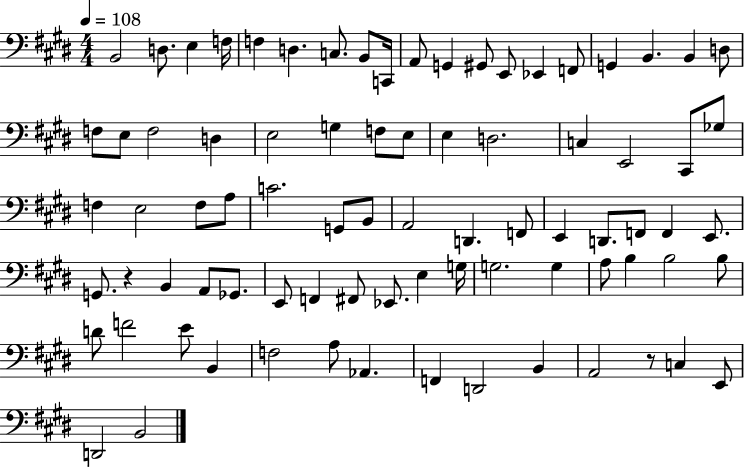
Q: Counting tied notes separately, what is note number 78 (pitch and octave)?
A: D2